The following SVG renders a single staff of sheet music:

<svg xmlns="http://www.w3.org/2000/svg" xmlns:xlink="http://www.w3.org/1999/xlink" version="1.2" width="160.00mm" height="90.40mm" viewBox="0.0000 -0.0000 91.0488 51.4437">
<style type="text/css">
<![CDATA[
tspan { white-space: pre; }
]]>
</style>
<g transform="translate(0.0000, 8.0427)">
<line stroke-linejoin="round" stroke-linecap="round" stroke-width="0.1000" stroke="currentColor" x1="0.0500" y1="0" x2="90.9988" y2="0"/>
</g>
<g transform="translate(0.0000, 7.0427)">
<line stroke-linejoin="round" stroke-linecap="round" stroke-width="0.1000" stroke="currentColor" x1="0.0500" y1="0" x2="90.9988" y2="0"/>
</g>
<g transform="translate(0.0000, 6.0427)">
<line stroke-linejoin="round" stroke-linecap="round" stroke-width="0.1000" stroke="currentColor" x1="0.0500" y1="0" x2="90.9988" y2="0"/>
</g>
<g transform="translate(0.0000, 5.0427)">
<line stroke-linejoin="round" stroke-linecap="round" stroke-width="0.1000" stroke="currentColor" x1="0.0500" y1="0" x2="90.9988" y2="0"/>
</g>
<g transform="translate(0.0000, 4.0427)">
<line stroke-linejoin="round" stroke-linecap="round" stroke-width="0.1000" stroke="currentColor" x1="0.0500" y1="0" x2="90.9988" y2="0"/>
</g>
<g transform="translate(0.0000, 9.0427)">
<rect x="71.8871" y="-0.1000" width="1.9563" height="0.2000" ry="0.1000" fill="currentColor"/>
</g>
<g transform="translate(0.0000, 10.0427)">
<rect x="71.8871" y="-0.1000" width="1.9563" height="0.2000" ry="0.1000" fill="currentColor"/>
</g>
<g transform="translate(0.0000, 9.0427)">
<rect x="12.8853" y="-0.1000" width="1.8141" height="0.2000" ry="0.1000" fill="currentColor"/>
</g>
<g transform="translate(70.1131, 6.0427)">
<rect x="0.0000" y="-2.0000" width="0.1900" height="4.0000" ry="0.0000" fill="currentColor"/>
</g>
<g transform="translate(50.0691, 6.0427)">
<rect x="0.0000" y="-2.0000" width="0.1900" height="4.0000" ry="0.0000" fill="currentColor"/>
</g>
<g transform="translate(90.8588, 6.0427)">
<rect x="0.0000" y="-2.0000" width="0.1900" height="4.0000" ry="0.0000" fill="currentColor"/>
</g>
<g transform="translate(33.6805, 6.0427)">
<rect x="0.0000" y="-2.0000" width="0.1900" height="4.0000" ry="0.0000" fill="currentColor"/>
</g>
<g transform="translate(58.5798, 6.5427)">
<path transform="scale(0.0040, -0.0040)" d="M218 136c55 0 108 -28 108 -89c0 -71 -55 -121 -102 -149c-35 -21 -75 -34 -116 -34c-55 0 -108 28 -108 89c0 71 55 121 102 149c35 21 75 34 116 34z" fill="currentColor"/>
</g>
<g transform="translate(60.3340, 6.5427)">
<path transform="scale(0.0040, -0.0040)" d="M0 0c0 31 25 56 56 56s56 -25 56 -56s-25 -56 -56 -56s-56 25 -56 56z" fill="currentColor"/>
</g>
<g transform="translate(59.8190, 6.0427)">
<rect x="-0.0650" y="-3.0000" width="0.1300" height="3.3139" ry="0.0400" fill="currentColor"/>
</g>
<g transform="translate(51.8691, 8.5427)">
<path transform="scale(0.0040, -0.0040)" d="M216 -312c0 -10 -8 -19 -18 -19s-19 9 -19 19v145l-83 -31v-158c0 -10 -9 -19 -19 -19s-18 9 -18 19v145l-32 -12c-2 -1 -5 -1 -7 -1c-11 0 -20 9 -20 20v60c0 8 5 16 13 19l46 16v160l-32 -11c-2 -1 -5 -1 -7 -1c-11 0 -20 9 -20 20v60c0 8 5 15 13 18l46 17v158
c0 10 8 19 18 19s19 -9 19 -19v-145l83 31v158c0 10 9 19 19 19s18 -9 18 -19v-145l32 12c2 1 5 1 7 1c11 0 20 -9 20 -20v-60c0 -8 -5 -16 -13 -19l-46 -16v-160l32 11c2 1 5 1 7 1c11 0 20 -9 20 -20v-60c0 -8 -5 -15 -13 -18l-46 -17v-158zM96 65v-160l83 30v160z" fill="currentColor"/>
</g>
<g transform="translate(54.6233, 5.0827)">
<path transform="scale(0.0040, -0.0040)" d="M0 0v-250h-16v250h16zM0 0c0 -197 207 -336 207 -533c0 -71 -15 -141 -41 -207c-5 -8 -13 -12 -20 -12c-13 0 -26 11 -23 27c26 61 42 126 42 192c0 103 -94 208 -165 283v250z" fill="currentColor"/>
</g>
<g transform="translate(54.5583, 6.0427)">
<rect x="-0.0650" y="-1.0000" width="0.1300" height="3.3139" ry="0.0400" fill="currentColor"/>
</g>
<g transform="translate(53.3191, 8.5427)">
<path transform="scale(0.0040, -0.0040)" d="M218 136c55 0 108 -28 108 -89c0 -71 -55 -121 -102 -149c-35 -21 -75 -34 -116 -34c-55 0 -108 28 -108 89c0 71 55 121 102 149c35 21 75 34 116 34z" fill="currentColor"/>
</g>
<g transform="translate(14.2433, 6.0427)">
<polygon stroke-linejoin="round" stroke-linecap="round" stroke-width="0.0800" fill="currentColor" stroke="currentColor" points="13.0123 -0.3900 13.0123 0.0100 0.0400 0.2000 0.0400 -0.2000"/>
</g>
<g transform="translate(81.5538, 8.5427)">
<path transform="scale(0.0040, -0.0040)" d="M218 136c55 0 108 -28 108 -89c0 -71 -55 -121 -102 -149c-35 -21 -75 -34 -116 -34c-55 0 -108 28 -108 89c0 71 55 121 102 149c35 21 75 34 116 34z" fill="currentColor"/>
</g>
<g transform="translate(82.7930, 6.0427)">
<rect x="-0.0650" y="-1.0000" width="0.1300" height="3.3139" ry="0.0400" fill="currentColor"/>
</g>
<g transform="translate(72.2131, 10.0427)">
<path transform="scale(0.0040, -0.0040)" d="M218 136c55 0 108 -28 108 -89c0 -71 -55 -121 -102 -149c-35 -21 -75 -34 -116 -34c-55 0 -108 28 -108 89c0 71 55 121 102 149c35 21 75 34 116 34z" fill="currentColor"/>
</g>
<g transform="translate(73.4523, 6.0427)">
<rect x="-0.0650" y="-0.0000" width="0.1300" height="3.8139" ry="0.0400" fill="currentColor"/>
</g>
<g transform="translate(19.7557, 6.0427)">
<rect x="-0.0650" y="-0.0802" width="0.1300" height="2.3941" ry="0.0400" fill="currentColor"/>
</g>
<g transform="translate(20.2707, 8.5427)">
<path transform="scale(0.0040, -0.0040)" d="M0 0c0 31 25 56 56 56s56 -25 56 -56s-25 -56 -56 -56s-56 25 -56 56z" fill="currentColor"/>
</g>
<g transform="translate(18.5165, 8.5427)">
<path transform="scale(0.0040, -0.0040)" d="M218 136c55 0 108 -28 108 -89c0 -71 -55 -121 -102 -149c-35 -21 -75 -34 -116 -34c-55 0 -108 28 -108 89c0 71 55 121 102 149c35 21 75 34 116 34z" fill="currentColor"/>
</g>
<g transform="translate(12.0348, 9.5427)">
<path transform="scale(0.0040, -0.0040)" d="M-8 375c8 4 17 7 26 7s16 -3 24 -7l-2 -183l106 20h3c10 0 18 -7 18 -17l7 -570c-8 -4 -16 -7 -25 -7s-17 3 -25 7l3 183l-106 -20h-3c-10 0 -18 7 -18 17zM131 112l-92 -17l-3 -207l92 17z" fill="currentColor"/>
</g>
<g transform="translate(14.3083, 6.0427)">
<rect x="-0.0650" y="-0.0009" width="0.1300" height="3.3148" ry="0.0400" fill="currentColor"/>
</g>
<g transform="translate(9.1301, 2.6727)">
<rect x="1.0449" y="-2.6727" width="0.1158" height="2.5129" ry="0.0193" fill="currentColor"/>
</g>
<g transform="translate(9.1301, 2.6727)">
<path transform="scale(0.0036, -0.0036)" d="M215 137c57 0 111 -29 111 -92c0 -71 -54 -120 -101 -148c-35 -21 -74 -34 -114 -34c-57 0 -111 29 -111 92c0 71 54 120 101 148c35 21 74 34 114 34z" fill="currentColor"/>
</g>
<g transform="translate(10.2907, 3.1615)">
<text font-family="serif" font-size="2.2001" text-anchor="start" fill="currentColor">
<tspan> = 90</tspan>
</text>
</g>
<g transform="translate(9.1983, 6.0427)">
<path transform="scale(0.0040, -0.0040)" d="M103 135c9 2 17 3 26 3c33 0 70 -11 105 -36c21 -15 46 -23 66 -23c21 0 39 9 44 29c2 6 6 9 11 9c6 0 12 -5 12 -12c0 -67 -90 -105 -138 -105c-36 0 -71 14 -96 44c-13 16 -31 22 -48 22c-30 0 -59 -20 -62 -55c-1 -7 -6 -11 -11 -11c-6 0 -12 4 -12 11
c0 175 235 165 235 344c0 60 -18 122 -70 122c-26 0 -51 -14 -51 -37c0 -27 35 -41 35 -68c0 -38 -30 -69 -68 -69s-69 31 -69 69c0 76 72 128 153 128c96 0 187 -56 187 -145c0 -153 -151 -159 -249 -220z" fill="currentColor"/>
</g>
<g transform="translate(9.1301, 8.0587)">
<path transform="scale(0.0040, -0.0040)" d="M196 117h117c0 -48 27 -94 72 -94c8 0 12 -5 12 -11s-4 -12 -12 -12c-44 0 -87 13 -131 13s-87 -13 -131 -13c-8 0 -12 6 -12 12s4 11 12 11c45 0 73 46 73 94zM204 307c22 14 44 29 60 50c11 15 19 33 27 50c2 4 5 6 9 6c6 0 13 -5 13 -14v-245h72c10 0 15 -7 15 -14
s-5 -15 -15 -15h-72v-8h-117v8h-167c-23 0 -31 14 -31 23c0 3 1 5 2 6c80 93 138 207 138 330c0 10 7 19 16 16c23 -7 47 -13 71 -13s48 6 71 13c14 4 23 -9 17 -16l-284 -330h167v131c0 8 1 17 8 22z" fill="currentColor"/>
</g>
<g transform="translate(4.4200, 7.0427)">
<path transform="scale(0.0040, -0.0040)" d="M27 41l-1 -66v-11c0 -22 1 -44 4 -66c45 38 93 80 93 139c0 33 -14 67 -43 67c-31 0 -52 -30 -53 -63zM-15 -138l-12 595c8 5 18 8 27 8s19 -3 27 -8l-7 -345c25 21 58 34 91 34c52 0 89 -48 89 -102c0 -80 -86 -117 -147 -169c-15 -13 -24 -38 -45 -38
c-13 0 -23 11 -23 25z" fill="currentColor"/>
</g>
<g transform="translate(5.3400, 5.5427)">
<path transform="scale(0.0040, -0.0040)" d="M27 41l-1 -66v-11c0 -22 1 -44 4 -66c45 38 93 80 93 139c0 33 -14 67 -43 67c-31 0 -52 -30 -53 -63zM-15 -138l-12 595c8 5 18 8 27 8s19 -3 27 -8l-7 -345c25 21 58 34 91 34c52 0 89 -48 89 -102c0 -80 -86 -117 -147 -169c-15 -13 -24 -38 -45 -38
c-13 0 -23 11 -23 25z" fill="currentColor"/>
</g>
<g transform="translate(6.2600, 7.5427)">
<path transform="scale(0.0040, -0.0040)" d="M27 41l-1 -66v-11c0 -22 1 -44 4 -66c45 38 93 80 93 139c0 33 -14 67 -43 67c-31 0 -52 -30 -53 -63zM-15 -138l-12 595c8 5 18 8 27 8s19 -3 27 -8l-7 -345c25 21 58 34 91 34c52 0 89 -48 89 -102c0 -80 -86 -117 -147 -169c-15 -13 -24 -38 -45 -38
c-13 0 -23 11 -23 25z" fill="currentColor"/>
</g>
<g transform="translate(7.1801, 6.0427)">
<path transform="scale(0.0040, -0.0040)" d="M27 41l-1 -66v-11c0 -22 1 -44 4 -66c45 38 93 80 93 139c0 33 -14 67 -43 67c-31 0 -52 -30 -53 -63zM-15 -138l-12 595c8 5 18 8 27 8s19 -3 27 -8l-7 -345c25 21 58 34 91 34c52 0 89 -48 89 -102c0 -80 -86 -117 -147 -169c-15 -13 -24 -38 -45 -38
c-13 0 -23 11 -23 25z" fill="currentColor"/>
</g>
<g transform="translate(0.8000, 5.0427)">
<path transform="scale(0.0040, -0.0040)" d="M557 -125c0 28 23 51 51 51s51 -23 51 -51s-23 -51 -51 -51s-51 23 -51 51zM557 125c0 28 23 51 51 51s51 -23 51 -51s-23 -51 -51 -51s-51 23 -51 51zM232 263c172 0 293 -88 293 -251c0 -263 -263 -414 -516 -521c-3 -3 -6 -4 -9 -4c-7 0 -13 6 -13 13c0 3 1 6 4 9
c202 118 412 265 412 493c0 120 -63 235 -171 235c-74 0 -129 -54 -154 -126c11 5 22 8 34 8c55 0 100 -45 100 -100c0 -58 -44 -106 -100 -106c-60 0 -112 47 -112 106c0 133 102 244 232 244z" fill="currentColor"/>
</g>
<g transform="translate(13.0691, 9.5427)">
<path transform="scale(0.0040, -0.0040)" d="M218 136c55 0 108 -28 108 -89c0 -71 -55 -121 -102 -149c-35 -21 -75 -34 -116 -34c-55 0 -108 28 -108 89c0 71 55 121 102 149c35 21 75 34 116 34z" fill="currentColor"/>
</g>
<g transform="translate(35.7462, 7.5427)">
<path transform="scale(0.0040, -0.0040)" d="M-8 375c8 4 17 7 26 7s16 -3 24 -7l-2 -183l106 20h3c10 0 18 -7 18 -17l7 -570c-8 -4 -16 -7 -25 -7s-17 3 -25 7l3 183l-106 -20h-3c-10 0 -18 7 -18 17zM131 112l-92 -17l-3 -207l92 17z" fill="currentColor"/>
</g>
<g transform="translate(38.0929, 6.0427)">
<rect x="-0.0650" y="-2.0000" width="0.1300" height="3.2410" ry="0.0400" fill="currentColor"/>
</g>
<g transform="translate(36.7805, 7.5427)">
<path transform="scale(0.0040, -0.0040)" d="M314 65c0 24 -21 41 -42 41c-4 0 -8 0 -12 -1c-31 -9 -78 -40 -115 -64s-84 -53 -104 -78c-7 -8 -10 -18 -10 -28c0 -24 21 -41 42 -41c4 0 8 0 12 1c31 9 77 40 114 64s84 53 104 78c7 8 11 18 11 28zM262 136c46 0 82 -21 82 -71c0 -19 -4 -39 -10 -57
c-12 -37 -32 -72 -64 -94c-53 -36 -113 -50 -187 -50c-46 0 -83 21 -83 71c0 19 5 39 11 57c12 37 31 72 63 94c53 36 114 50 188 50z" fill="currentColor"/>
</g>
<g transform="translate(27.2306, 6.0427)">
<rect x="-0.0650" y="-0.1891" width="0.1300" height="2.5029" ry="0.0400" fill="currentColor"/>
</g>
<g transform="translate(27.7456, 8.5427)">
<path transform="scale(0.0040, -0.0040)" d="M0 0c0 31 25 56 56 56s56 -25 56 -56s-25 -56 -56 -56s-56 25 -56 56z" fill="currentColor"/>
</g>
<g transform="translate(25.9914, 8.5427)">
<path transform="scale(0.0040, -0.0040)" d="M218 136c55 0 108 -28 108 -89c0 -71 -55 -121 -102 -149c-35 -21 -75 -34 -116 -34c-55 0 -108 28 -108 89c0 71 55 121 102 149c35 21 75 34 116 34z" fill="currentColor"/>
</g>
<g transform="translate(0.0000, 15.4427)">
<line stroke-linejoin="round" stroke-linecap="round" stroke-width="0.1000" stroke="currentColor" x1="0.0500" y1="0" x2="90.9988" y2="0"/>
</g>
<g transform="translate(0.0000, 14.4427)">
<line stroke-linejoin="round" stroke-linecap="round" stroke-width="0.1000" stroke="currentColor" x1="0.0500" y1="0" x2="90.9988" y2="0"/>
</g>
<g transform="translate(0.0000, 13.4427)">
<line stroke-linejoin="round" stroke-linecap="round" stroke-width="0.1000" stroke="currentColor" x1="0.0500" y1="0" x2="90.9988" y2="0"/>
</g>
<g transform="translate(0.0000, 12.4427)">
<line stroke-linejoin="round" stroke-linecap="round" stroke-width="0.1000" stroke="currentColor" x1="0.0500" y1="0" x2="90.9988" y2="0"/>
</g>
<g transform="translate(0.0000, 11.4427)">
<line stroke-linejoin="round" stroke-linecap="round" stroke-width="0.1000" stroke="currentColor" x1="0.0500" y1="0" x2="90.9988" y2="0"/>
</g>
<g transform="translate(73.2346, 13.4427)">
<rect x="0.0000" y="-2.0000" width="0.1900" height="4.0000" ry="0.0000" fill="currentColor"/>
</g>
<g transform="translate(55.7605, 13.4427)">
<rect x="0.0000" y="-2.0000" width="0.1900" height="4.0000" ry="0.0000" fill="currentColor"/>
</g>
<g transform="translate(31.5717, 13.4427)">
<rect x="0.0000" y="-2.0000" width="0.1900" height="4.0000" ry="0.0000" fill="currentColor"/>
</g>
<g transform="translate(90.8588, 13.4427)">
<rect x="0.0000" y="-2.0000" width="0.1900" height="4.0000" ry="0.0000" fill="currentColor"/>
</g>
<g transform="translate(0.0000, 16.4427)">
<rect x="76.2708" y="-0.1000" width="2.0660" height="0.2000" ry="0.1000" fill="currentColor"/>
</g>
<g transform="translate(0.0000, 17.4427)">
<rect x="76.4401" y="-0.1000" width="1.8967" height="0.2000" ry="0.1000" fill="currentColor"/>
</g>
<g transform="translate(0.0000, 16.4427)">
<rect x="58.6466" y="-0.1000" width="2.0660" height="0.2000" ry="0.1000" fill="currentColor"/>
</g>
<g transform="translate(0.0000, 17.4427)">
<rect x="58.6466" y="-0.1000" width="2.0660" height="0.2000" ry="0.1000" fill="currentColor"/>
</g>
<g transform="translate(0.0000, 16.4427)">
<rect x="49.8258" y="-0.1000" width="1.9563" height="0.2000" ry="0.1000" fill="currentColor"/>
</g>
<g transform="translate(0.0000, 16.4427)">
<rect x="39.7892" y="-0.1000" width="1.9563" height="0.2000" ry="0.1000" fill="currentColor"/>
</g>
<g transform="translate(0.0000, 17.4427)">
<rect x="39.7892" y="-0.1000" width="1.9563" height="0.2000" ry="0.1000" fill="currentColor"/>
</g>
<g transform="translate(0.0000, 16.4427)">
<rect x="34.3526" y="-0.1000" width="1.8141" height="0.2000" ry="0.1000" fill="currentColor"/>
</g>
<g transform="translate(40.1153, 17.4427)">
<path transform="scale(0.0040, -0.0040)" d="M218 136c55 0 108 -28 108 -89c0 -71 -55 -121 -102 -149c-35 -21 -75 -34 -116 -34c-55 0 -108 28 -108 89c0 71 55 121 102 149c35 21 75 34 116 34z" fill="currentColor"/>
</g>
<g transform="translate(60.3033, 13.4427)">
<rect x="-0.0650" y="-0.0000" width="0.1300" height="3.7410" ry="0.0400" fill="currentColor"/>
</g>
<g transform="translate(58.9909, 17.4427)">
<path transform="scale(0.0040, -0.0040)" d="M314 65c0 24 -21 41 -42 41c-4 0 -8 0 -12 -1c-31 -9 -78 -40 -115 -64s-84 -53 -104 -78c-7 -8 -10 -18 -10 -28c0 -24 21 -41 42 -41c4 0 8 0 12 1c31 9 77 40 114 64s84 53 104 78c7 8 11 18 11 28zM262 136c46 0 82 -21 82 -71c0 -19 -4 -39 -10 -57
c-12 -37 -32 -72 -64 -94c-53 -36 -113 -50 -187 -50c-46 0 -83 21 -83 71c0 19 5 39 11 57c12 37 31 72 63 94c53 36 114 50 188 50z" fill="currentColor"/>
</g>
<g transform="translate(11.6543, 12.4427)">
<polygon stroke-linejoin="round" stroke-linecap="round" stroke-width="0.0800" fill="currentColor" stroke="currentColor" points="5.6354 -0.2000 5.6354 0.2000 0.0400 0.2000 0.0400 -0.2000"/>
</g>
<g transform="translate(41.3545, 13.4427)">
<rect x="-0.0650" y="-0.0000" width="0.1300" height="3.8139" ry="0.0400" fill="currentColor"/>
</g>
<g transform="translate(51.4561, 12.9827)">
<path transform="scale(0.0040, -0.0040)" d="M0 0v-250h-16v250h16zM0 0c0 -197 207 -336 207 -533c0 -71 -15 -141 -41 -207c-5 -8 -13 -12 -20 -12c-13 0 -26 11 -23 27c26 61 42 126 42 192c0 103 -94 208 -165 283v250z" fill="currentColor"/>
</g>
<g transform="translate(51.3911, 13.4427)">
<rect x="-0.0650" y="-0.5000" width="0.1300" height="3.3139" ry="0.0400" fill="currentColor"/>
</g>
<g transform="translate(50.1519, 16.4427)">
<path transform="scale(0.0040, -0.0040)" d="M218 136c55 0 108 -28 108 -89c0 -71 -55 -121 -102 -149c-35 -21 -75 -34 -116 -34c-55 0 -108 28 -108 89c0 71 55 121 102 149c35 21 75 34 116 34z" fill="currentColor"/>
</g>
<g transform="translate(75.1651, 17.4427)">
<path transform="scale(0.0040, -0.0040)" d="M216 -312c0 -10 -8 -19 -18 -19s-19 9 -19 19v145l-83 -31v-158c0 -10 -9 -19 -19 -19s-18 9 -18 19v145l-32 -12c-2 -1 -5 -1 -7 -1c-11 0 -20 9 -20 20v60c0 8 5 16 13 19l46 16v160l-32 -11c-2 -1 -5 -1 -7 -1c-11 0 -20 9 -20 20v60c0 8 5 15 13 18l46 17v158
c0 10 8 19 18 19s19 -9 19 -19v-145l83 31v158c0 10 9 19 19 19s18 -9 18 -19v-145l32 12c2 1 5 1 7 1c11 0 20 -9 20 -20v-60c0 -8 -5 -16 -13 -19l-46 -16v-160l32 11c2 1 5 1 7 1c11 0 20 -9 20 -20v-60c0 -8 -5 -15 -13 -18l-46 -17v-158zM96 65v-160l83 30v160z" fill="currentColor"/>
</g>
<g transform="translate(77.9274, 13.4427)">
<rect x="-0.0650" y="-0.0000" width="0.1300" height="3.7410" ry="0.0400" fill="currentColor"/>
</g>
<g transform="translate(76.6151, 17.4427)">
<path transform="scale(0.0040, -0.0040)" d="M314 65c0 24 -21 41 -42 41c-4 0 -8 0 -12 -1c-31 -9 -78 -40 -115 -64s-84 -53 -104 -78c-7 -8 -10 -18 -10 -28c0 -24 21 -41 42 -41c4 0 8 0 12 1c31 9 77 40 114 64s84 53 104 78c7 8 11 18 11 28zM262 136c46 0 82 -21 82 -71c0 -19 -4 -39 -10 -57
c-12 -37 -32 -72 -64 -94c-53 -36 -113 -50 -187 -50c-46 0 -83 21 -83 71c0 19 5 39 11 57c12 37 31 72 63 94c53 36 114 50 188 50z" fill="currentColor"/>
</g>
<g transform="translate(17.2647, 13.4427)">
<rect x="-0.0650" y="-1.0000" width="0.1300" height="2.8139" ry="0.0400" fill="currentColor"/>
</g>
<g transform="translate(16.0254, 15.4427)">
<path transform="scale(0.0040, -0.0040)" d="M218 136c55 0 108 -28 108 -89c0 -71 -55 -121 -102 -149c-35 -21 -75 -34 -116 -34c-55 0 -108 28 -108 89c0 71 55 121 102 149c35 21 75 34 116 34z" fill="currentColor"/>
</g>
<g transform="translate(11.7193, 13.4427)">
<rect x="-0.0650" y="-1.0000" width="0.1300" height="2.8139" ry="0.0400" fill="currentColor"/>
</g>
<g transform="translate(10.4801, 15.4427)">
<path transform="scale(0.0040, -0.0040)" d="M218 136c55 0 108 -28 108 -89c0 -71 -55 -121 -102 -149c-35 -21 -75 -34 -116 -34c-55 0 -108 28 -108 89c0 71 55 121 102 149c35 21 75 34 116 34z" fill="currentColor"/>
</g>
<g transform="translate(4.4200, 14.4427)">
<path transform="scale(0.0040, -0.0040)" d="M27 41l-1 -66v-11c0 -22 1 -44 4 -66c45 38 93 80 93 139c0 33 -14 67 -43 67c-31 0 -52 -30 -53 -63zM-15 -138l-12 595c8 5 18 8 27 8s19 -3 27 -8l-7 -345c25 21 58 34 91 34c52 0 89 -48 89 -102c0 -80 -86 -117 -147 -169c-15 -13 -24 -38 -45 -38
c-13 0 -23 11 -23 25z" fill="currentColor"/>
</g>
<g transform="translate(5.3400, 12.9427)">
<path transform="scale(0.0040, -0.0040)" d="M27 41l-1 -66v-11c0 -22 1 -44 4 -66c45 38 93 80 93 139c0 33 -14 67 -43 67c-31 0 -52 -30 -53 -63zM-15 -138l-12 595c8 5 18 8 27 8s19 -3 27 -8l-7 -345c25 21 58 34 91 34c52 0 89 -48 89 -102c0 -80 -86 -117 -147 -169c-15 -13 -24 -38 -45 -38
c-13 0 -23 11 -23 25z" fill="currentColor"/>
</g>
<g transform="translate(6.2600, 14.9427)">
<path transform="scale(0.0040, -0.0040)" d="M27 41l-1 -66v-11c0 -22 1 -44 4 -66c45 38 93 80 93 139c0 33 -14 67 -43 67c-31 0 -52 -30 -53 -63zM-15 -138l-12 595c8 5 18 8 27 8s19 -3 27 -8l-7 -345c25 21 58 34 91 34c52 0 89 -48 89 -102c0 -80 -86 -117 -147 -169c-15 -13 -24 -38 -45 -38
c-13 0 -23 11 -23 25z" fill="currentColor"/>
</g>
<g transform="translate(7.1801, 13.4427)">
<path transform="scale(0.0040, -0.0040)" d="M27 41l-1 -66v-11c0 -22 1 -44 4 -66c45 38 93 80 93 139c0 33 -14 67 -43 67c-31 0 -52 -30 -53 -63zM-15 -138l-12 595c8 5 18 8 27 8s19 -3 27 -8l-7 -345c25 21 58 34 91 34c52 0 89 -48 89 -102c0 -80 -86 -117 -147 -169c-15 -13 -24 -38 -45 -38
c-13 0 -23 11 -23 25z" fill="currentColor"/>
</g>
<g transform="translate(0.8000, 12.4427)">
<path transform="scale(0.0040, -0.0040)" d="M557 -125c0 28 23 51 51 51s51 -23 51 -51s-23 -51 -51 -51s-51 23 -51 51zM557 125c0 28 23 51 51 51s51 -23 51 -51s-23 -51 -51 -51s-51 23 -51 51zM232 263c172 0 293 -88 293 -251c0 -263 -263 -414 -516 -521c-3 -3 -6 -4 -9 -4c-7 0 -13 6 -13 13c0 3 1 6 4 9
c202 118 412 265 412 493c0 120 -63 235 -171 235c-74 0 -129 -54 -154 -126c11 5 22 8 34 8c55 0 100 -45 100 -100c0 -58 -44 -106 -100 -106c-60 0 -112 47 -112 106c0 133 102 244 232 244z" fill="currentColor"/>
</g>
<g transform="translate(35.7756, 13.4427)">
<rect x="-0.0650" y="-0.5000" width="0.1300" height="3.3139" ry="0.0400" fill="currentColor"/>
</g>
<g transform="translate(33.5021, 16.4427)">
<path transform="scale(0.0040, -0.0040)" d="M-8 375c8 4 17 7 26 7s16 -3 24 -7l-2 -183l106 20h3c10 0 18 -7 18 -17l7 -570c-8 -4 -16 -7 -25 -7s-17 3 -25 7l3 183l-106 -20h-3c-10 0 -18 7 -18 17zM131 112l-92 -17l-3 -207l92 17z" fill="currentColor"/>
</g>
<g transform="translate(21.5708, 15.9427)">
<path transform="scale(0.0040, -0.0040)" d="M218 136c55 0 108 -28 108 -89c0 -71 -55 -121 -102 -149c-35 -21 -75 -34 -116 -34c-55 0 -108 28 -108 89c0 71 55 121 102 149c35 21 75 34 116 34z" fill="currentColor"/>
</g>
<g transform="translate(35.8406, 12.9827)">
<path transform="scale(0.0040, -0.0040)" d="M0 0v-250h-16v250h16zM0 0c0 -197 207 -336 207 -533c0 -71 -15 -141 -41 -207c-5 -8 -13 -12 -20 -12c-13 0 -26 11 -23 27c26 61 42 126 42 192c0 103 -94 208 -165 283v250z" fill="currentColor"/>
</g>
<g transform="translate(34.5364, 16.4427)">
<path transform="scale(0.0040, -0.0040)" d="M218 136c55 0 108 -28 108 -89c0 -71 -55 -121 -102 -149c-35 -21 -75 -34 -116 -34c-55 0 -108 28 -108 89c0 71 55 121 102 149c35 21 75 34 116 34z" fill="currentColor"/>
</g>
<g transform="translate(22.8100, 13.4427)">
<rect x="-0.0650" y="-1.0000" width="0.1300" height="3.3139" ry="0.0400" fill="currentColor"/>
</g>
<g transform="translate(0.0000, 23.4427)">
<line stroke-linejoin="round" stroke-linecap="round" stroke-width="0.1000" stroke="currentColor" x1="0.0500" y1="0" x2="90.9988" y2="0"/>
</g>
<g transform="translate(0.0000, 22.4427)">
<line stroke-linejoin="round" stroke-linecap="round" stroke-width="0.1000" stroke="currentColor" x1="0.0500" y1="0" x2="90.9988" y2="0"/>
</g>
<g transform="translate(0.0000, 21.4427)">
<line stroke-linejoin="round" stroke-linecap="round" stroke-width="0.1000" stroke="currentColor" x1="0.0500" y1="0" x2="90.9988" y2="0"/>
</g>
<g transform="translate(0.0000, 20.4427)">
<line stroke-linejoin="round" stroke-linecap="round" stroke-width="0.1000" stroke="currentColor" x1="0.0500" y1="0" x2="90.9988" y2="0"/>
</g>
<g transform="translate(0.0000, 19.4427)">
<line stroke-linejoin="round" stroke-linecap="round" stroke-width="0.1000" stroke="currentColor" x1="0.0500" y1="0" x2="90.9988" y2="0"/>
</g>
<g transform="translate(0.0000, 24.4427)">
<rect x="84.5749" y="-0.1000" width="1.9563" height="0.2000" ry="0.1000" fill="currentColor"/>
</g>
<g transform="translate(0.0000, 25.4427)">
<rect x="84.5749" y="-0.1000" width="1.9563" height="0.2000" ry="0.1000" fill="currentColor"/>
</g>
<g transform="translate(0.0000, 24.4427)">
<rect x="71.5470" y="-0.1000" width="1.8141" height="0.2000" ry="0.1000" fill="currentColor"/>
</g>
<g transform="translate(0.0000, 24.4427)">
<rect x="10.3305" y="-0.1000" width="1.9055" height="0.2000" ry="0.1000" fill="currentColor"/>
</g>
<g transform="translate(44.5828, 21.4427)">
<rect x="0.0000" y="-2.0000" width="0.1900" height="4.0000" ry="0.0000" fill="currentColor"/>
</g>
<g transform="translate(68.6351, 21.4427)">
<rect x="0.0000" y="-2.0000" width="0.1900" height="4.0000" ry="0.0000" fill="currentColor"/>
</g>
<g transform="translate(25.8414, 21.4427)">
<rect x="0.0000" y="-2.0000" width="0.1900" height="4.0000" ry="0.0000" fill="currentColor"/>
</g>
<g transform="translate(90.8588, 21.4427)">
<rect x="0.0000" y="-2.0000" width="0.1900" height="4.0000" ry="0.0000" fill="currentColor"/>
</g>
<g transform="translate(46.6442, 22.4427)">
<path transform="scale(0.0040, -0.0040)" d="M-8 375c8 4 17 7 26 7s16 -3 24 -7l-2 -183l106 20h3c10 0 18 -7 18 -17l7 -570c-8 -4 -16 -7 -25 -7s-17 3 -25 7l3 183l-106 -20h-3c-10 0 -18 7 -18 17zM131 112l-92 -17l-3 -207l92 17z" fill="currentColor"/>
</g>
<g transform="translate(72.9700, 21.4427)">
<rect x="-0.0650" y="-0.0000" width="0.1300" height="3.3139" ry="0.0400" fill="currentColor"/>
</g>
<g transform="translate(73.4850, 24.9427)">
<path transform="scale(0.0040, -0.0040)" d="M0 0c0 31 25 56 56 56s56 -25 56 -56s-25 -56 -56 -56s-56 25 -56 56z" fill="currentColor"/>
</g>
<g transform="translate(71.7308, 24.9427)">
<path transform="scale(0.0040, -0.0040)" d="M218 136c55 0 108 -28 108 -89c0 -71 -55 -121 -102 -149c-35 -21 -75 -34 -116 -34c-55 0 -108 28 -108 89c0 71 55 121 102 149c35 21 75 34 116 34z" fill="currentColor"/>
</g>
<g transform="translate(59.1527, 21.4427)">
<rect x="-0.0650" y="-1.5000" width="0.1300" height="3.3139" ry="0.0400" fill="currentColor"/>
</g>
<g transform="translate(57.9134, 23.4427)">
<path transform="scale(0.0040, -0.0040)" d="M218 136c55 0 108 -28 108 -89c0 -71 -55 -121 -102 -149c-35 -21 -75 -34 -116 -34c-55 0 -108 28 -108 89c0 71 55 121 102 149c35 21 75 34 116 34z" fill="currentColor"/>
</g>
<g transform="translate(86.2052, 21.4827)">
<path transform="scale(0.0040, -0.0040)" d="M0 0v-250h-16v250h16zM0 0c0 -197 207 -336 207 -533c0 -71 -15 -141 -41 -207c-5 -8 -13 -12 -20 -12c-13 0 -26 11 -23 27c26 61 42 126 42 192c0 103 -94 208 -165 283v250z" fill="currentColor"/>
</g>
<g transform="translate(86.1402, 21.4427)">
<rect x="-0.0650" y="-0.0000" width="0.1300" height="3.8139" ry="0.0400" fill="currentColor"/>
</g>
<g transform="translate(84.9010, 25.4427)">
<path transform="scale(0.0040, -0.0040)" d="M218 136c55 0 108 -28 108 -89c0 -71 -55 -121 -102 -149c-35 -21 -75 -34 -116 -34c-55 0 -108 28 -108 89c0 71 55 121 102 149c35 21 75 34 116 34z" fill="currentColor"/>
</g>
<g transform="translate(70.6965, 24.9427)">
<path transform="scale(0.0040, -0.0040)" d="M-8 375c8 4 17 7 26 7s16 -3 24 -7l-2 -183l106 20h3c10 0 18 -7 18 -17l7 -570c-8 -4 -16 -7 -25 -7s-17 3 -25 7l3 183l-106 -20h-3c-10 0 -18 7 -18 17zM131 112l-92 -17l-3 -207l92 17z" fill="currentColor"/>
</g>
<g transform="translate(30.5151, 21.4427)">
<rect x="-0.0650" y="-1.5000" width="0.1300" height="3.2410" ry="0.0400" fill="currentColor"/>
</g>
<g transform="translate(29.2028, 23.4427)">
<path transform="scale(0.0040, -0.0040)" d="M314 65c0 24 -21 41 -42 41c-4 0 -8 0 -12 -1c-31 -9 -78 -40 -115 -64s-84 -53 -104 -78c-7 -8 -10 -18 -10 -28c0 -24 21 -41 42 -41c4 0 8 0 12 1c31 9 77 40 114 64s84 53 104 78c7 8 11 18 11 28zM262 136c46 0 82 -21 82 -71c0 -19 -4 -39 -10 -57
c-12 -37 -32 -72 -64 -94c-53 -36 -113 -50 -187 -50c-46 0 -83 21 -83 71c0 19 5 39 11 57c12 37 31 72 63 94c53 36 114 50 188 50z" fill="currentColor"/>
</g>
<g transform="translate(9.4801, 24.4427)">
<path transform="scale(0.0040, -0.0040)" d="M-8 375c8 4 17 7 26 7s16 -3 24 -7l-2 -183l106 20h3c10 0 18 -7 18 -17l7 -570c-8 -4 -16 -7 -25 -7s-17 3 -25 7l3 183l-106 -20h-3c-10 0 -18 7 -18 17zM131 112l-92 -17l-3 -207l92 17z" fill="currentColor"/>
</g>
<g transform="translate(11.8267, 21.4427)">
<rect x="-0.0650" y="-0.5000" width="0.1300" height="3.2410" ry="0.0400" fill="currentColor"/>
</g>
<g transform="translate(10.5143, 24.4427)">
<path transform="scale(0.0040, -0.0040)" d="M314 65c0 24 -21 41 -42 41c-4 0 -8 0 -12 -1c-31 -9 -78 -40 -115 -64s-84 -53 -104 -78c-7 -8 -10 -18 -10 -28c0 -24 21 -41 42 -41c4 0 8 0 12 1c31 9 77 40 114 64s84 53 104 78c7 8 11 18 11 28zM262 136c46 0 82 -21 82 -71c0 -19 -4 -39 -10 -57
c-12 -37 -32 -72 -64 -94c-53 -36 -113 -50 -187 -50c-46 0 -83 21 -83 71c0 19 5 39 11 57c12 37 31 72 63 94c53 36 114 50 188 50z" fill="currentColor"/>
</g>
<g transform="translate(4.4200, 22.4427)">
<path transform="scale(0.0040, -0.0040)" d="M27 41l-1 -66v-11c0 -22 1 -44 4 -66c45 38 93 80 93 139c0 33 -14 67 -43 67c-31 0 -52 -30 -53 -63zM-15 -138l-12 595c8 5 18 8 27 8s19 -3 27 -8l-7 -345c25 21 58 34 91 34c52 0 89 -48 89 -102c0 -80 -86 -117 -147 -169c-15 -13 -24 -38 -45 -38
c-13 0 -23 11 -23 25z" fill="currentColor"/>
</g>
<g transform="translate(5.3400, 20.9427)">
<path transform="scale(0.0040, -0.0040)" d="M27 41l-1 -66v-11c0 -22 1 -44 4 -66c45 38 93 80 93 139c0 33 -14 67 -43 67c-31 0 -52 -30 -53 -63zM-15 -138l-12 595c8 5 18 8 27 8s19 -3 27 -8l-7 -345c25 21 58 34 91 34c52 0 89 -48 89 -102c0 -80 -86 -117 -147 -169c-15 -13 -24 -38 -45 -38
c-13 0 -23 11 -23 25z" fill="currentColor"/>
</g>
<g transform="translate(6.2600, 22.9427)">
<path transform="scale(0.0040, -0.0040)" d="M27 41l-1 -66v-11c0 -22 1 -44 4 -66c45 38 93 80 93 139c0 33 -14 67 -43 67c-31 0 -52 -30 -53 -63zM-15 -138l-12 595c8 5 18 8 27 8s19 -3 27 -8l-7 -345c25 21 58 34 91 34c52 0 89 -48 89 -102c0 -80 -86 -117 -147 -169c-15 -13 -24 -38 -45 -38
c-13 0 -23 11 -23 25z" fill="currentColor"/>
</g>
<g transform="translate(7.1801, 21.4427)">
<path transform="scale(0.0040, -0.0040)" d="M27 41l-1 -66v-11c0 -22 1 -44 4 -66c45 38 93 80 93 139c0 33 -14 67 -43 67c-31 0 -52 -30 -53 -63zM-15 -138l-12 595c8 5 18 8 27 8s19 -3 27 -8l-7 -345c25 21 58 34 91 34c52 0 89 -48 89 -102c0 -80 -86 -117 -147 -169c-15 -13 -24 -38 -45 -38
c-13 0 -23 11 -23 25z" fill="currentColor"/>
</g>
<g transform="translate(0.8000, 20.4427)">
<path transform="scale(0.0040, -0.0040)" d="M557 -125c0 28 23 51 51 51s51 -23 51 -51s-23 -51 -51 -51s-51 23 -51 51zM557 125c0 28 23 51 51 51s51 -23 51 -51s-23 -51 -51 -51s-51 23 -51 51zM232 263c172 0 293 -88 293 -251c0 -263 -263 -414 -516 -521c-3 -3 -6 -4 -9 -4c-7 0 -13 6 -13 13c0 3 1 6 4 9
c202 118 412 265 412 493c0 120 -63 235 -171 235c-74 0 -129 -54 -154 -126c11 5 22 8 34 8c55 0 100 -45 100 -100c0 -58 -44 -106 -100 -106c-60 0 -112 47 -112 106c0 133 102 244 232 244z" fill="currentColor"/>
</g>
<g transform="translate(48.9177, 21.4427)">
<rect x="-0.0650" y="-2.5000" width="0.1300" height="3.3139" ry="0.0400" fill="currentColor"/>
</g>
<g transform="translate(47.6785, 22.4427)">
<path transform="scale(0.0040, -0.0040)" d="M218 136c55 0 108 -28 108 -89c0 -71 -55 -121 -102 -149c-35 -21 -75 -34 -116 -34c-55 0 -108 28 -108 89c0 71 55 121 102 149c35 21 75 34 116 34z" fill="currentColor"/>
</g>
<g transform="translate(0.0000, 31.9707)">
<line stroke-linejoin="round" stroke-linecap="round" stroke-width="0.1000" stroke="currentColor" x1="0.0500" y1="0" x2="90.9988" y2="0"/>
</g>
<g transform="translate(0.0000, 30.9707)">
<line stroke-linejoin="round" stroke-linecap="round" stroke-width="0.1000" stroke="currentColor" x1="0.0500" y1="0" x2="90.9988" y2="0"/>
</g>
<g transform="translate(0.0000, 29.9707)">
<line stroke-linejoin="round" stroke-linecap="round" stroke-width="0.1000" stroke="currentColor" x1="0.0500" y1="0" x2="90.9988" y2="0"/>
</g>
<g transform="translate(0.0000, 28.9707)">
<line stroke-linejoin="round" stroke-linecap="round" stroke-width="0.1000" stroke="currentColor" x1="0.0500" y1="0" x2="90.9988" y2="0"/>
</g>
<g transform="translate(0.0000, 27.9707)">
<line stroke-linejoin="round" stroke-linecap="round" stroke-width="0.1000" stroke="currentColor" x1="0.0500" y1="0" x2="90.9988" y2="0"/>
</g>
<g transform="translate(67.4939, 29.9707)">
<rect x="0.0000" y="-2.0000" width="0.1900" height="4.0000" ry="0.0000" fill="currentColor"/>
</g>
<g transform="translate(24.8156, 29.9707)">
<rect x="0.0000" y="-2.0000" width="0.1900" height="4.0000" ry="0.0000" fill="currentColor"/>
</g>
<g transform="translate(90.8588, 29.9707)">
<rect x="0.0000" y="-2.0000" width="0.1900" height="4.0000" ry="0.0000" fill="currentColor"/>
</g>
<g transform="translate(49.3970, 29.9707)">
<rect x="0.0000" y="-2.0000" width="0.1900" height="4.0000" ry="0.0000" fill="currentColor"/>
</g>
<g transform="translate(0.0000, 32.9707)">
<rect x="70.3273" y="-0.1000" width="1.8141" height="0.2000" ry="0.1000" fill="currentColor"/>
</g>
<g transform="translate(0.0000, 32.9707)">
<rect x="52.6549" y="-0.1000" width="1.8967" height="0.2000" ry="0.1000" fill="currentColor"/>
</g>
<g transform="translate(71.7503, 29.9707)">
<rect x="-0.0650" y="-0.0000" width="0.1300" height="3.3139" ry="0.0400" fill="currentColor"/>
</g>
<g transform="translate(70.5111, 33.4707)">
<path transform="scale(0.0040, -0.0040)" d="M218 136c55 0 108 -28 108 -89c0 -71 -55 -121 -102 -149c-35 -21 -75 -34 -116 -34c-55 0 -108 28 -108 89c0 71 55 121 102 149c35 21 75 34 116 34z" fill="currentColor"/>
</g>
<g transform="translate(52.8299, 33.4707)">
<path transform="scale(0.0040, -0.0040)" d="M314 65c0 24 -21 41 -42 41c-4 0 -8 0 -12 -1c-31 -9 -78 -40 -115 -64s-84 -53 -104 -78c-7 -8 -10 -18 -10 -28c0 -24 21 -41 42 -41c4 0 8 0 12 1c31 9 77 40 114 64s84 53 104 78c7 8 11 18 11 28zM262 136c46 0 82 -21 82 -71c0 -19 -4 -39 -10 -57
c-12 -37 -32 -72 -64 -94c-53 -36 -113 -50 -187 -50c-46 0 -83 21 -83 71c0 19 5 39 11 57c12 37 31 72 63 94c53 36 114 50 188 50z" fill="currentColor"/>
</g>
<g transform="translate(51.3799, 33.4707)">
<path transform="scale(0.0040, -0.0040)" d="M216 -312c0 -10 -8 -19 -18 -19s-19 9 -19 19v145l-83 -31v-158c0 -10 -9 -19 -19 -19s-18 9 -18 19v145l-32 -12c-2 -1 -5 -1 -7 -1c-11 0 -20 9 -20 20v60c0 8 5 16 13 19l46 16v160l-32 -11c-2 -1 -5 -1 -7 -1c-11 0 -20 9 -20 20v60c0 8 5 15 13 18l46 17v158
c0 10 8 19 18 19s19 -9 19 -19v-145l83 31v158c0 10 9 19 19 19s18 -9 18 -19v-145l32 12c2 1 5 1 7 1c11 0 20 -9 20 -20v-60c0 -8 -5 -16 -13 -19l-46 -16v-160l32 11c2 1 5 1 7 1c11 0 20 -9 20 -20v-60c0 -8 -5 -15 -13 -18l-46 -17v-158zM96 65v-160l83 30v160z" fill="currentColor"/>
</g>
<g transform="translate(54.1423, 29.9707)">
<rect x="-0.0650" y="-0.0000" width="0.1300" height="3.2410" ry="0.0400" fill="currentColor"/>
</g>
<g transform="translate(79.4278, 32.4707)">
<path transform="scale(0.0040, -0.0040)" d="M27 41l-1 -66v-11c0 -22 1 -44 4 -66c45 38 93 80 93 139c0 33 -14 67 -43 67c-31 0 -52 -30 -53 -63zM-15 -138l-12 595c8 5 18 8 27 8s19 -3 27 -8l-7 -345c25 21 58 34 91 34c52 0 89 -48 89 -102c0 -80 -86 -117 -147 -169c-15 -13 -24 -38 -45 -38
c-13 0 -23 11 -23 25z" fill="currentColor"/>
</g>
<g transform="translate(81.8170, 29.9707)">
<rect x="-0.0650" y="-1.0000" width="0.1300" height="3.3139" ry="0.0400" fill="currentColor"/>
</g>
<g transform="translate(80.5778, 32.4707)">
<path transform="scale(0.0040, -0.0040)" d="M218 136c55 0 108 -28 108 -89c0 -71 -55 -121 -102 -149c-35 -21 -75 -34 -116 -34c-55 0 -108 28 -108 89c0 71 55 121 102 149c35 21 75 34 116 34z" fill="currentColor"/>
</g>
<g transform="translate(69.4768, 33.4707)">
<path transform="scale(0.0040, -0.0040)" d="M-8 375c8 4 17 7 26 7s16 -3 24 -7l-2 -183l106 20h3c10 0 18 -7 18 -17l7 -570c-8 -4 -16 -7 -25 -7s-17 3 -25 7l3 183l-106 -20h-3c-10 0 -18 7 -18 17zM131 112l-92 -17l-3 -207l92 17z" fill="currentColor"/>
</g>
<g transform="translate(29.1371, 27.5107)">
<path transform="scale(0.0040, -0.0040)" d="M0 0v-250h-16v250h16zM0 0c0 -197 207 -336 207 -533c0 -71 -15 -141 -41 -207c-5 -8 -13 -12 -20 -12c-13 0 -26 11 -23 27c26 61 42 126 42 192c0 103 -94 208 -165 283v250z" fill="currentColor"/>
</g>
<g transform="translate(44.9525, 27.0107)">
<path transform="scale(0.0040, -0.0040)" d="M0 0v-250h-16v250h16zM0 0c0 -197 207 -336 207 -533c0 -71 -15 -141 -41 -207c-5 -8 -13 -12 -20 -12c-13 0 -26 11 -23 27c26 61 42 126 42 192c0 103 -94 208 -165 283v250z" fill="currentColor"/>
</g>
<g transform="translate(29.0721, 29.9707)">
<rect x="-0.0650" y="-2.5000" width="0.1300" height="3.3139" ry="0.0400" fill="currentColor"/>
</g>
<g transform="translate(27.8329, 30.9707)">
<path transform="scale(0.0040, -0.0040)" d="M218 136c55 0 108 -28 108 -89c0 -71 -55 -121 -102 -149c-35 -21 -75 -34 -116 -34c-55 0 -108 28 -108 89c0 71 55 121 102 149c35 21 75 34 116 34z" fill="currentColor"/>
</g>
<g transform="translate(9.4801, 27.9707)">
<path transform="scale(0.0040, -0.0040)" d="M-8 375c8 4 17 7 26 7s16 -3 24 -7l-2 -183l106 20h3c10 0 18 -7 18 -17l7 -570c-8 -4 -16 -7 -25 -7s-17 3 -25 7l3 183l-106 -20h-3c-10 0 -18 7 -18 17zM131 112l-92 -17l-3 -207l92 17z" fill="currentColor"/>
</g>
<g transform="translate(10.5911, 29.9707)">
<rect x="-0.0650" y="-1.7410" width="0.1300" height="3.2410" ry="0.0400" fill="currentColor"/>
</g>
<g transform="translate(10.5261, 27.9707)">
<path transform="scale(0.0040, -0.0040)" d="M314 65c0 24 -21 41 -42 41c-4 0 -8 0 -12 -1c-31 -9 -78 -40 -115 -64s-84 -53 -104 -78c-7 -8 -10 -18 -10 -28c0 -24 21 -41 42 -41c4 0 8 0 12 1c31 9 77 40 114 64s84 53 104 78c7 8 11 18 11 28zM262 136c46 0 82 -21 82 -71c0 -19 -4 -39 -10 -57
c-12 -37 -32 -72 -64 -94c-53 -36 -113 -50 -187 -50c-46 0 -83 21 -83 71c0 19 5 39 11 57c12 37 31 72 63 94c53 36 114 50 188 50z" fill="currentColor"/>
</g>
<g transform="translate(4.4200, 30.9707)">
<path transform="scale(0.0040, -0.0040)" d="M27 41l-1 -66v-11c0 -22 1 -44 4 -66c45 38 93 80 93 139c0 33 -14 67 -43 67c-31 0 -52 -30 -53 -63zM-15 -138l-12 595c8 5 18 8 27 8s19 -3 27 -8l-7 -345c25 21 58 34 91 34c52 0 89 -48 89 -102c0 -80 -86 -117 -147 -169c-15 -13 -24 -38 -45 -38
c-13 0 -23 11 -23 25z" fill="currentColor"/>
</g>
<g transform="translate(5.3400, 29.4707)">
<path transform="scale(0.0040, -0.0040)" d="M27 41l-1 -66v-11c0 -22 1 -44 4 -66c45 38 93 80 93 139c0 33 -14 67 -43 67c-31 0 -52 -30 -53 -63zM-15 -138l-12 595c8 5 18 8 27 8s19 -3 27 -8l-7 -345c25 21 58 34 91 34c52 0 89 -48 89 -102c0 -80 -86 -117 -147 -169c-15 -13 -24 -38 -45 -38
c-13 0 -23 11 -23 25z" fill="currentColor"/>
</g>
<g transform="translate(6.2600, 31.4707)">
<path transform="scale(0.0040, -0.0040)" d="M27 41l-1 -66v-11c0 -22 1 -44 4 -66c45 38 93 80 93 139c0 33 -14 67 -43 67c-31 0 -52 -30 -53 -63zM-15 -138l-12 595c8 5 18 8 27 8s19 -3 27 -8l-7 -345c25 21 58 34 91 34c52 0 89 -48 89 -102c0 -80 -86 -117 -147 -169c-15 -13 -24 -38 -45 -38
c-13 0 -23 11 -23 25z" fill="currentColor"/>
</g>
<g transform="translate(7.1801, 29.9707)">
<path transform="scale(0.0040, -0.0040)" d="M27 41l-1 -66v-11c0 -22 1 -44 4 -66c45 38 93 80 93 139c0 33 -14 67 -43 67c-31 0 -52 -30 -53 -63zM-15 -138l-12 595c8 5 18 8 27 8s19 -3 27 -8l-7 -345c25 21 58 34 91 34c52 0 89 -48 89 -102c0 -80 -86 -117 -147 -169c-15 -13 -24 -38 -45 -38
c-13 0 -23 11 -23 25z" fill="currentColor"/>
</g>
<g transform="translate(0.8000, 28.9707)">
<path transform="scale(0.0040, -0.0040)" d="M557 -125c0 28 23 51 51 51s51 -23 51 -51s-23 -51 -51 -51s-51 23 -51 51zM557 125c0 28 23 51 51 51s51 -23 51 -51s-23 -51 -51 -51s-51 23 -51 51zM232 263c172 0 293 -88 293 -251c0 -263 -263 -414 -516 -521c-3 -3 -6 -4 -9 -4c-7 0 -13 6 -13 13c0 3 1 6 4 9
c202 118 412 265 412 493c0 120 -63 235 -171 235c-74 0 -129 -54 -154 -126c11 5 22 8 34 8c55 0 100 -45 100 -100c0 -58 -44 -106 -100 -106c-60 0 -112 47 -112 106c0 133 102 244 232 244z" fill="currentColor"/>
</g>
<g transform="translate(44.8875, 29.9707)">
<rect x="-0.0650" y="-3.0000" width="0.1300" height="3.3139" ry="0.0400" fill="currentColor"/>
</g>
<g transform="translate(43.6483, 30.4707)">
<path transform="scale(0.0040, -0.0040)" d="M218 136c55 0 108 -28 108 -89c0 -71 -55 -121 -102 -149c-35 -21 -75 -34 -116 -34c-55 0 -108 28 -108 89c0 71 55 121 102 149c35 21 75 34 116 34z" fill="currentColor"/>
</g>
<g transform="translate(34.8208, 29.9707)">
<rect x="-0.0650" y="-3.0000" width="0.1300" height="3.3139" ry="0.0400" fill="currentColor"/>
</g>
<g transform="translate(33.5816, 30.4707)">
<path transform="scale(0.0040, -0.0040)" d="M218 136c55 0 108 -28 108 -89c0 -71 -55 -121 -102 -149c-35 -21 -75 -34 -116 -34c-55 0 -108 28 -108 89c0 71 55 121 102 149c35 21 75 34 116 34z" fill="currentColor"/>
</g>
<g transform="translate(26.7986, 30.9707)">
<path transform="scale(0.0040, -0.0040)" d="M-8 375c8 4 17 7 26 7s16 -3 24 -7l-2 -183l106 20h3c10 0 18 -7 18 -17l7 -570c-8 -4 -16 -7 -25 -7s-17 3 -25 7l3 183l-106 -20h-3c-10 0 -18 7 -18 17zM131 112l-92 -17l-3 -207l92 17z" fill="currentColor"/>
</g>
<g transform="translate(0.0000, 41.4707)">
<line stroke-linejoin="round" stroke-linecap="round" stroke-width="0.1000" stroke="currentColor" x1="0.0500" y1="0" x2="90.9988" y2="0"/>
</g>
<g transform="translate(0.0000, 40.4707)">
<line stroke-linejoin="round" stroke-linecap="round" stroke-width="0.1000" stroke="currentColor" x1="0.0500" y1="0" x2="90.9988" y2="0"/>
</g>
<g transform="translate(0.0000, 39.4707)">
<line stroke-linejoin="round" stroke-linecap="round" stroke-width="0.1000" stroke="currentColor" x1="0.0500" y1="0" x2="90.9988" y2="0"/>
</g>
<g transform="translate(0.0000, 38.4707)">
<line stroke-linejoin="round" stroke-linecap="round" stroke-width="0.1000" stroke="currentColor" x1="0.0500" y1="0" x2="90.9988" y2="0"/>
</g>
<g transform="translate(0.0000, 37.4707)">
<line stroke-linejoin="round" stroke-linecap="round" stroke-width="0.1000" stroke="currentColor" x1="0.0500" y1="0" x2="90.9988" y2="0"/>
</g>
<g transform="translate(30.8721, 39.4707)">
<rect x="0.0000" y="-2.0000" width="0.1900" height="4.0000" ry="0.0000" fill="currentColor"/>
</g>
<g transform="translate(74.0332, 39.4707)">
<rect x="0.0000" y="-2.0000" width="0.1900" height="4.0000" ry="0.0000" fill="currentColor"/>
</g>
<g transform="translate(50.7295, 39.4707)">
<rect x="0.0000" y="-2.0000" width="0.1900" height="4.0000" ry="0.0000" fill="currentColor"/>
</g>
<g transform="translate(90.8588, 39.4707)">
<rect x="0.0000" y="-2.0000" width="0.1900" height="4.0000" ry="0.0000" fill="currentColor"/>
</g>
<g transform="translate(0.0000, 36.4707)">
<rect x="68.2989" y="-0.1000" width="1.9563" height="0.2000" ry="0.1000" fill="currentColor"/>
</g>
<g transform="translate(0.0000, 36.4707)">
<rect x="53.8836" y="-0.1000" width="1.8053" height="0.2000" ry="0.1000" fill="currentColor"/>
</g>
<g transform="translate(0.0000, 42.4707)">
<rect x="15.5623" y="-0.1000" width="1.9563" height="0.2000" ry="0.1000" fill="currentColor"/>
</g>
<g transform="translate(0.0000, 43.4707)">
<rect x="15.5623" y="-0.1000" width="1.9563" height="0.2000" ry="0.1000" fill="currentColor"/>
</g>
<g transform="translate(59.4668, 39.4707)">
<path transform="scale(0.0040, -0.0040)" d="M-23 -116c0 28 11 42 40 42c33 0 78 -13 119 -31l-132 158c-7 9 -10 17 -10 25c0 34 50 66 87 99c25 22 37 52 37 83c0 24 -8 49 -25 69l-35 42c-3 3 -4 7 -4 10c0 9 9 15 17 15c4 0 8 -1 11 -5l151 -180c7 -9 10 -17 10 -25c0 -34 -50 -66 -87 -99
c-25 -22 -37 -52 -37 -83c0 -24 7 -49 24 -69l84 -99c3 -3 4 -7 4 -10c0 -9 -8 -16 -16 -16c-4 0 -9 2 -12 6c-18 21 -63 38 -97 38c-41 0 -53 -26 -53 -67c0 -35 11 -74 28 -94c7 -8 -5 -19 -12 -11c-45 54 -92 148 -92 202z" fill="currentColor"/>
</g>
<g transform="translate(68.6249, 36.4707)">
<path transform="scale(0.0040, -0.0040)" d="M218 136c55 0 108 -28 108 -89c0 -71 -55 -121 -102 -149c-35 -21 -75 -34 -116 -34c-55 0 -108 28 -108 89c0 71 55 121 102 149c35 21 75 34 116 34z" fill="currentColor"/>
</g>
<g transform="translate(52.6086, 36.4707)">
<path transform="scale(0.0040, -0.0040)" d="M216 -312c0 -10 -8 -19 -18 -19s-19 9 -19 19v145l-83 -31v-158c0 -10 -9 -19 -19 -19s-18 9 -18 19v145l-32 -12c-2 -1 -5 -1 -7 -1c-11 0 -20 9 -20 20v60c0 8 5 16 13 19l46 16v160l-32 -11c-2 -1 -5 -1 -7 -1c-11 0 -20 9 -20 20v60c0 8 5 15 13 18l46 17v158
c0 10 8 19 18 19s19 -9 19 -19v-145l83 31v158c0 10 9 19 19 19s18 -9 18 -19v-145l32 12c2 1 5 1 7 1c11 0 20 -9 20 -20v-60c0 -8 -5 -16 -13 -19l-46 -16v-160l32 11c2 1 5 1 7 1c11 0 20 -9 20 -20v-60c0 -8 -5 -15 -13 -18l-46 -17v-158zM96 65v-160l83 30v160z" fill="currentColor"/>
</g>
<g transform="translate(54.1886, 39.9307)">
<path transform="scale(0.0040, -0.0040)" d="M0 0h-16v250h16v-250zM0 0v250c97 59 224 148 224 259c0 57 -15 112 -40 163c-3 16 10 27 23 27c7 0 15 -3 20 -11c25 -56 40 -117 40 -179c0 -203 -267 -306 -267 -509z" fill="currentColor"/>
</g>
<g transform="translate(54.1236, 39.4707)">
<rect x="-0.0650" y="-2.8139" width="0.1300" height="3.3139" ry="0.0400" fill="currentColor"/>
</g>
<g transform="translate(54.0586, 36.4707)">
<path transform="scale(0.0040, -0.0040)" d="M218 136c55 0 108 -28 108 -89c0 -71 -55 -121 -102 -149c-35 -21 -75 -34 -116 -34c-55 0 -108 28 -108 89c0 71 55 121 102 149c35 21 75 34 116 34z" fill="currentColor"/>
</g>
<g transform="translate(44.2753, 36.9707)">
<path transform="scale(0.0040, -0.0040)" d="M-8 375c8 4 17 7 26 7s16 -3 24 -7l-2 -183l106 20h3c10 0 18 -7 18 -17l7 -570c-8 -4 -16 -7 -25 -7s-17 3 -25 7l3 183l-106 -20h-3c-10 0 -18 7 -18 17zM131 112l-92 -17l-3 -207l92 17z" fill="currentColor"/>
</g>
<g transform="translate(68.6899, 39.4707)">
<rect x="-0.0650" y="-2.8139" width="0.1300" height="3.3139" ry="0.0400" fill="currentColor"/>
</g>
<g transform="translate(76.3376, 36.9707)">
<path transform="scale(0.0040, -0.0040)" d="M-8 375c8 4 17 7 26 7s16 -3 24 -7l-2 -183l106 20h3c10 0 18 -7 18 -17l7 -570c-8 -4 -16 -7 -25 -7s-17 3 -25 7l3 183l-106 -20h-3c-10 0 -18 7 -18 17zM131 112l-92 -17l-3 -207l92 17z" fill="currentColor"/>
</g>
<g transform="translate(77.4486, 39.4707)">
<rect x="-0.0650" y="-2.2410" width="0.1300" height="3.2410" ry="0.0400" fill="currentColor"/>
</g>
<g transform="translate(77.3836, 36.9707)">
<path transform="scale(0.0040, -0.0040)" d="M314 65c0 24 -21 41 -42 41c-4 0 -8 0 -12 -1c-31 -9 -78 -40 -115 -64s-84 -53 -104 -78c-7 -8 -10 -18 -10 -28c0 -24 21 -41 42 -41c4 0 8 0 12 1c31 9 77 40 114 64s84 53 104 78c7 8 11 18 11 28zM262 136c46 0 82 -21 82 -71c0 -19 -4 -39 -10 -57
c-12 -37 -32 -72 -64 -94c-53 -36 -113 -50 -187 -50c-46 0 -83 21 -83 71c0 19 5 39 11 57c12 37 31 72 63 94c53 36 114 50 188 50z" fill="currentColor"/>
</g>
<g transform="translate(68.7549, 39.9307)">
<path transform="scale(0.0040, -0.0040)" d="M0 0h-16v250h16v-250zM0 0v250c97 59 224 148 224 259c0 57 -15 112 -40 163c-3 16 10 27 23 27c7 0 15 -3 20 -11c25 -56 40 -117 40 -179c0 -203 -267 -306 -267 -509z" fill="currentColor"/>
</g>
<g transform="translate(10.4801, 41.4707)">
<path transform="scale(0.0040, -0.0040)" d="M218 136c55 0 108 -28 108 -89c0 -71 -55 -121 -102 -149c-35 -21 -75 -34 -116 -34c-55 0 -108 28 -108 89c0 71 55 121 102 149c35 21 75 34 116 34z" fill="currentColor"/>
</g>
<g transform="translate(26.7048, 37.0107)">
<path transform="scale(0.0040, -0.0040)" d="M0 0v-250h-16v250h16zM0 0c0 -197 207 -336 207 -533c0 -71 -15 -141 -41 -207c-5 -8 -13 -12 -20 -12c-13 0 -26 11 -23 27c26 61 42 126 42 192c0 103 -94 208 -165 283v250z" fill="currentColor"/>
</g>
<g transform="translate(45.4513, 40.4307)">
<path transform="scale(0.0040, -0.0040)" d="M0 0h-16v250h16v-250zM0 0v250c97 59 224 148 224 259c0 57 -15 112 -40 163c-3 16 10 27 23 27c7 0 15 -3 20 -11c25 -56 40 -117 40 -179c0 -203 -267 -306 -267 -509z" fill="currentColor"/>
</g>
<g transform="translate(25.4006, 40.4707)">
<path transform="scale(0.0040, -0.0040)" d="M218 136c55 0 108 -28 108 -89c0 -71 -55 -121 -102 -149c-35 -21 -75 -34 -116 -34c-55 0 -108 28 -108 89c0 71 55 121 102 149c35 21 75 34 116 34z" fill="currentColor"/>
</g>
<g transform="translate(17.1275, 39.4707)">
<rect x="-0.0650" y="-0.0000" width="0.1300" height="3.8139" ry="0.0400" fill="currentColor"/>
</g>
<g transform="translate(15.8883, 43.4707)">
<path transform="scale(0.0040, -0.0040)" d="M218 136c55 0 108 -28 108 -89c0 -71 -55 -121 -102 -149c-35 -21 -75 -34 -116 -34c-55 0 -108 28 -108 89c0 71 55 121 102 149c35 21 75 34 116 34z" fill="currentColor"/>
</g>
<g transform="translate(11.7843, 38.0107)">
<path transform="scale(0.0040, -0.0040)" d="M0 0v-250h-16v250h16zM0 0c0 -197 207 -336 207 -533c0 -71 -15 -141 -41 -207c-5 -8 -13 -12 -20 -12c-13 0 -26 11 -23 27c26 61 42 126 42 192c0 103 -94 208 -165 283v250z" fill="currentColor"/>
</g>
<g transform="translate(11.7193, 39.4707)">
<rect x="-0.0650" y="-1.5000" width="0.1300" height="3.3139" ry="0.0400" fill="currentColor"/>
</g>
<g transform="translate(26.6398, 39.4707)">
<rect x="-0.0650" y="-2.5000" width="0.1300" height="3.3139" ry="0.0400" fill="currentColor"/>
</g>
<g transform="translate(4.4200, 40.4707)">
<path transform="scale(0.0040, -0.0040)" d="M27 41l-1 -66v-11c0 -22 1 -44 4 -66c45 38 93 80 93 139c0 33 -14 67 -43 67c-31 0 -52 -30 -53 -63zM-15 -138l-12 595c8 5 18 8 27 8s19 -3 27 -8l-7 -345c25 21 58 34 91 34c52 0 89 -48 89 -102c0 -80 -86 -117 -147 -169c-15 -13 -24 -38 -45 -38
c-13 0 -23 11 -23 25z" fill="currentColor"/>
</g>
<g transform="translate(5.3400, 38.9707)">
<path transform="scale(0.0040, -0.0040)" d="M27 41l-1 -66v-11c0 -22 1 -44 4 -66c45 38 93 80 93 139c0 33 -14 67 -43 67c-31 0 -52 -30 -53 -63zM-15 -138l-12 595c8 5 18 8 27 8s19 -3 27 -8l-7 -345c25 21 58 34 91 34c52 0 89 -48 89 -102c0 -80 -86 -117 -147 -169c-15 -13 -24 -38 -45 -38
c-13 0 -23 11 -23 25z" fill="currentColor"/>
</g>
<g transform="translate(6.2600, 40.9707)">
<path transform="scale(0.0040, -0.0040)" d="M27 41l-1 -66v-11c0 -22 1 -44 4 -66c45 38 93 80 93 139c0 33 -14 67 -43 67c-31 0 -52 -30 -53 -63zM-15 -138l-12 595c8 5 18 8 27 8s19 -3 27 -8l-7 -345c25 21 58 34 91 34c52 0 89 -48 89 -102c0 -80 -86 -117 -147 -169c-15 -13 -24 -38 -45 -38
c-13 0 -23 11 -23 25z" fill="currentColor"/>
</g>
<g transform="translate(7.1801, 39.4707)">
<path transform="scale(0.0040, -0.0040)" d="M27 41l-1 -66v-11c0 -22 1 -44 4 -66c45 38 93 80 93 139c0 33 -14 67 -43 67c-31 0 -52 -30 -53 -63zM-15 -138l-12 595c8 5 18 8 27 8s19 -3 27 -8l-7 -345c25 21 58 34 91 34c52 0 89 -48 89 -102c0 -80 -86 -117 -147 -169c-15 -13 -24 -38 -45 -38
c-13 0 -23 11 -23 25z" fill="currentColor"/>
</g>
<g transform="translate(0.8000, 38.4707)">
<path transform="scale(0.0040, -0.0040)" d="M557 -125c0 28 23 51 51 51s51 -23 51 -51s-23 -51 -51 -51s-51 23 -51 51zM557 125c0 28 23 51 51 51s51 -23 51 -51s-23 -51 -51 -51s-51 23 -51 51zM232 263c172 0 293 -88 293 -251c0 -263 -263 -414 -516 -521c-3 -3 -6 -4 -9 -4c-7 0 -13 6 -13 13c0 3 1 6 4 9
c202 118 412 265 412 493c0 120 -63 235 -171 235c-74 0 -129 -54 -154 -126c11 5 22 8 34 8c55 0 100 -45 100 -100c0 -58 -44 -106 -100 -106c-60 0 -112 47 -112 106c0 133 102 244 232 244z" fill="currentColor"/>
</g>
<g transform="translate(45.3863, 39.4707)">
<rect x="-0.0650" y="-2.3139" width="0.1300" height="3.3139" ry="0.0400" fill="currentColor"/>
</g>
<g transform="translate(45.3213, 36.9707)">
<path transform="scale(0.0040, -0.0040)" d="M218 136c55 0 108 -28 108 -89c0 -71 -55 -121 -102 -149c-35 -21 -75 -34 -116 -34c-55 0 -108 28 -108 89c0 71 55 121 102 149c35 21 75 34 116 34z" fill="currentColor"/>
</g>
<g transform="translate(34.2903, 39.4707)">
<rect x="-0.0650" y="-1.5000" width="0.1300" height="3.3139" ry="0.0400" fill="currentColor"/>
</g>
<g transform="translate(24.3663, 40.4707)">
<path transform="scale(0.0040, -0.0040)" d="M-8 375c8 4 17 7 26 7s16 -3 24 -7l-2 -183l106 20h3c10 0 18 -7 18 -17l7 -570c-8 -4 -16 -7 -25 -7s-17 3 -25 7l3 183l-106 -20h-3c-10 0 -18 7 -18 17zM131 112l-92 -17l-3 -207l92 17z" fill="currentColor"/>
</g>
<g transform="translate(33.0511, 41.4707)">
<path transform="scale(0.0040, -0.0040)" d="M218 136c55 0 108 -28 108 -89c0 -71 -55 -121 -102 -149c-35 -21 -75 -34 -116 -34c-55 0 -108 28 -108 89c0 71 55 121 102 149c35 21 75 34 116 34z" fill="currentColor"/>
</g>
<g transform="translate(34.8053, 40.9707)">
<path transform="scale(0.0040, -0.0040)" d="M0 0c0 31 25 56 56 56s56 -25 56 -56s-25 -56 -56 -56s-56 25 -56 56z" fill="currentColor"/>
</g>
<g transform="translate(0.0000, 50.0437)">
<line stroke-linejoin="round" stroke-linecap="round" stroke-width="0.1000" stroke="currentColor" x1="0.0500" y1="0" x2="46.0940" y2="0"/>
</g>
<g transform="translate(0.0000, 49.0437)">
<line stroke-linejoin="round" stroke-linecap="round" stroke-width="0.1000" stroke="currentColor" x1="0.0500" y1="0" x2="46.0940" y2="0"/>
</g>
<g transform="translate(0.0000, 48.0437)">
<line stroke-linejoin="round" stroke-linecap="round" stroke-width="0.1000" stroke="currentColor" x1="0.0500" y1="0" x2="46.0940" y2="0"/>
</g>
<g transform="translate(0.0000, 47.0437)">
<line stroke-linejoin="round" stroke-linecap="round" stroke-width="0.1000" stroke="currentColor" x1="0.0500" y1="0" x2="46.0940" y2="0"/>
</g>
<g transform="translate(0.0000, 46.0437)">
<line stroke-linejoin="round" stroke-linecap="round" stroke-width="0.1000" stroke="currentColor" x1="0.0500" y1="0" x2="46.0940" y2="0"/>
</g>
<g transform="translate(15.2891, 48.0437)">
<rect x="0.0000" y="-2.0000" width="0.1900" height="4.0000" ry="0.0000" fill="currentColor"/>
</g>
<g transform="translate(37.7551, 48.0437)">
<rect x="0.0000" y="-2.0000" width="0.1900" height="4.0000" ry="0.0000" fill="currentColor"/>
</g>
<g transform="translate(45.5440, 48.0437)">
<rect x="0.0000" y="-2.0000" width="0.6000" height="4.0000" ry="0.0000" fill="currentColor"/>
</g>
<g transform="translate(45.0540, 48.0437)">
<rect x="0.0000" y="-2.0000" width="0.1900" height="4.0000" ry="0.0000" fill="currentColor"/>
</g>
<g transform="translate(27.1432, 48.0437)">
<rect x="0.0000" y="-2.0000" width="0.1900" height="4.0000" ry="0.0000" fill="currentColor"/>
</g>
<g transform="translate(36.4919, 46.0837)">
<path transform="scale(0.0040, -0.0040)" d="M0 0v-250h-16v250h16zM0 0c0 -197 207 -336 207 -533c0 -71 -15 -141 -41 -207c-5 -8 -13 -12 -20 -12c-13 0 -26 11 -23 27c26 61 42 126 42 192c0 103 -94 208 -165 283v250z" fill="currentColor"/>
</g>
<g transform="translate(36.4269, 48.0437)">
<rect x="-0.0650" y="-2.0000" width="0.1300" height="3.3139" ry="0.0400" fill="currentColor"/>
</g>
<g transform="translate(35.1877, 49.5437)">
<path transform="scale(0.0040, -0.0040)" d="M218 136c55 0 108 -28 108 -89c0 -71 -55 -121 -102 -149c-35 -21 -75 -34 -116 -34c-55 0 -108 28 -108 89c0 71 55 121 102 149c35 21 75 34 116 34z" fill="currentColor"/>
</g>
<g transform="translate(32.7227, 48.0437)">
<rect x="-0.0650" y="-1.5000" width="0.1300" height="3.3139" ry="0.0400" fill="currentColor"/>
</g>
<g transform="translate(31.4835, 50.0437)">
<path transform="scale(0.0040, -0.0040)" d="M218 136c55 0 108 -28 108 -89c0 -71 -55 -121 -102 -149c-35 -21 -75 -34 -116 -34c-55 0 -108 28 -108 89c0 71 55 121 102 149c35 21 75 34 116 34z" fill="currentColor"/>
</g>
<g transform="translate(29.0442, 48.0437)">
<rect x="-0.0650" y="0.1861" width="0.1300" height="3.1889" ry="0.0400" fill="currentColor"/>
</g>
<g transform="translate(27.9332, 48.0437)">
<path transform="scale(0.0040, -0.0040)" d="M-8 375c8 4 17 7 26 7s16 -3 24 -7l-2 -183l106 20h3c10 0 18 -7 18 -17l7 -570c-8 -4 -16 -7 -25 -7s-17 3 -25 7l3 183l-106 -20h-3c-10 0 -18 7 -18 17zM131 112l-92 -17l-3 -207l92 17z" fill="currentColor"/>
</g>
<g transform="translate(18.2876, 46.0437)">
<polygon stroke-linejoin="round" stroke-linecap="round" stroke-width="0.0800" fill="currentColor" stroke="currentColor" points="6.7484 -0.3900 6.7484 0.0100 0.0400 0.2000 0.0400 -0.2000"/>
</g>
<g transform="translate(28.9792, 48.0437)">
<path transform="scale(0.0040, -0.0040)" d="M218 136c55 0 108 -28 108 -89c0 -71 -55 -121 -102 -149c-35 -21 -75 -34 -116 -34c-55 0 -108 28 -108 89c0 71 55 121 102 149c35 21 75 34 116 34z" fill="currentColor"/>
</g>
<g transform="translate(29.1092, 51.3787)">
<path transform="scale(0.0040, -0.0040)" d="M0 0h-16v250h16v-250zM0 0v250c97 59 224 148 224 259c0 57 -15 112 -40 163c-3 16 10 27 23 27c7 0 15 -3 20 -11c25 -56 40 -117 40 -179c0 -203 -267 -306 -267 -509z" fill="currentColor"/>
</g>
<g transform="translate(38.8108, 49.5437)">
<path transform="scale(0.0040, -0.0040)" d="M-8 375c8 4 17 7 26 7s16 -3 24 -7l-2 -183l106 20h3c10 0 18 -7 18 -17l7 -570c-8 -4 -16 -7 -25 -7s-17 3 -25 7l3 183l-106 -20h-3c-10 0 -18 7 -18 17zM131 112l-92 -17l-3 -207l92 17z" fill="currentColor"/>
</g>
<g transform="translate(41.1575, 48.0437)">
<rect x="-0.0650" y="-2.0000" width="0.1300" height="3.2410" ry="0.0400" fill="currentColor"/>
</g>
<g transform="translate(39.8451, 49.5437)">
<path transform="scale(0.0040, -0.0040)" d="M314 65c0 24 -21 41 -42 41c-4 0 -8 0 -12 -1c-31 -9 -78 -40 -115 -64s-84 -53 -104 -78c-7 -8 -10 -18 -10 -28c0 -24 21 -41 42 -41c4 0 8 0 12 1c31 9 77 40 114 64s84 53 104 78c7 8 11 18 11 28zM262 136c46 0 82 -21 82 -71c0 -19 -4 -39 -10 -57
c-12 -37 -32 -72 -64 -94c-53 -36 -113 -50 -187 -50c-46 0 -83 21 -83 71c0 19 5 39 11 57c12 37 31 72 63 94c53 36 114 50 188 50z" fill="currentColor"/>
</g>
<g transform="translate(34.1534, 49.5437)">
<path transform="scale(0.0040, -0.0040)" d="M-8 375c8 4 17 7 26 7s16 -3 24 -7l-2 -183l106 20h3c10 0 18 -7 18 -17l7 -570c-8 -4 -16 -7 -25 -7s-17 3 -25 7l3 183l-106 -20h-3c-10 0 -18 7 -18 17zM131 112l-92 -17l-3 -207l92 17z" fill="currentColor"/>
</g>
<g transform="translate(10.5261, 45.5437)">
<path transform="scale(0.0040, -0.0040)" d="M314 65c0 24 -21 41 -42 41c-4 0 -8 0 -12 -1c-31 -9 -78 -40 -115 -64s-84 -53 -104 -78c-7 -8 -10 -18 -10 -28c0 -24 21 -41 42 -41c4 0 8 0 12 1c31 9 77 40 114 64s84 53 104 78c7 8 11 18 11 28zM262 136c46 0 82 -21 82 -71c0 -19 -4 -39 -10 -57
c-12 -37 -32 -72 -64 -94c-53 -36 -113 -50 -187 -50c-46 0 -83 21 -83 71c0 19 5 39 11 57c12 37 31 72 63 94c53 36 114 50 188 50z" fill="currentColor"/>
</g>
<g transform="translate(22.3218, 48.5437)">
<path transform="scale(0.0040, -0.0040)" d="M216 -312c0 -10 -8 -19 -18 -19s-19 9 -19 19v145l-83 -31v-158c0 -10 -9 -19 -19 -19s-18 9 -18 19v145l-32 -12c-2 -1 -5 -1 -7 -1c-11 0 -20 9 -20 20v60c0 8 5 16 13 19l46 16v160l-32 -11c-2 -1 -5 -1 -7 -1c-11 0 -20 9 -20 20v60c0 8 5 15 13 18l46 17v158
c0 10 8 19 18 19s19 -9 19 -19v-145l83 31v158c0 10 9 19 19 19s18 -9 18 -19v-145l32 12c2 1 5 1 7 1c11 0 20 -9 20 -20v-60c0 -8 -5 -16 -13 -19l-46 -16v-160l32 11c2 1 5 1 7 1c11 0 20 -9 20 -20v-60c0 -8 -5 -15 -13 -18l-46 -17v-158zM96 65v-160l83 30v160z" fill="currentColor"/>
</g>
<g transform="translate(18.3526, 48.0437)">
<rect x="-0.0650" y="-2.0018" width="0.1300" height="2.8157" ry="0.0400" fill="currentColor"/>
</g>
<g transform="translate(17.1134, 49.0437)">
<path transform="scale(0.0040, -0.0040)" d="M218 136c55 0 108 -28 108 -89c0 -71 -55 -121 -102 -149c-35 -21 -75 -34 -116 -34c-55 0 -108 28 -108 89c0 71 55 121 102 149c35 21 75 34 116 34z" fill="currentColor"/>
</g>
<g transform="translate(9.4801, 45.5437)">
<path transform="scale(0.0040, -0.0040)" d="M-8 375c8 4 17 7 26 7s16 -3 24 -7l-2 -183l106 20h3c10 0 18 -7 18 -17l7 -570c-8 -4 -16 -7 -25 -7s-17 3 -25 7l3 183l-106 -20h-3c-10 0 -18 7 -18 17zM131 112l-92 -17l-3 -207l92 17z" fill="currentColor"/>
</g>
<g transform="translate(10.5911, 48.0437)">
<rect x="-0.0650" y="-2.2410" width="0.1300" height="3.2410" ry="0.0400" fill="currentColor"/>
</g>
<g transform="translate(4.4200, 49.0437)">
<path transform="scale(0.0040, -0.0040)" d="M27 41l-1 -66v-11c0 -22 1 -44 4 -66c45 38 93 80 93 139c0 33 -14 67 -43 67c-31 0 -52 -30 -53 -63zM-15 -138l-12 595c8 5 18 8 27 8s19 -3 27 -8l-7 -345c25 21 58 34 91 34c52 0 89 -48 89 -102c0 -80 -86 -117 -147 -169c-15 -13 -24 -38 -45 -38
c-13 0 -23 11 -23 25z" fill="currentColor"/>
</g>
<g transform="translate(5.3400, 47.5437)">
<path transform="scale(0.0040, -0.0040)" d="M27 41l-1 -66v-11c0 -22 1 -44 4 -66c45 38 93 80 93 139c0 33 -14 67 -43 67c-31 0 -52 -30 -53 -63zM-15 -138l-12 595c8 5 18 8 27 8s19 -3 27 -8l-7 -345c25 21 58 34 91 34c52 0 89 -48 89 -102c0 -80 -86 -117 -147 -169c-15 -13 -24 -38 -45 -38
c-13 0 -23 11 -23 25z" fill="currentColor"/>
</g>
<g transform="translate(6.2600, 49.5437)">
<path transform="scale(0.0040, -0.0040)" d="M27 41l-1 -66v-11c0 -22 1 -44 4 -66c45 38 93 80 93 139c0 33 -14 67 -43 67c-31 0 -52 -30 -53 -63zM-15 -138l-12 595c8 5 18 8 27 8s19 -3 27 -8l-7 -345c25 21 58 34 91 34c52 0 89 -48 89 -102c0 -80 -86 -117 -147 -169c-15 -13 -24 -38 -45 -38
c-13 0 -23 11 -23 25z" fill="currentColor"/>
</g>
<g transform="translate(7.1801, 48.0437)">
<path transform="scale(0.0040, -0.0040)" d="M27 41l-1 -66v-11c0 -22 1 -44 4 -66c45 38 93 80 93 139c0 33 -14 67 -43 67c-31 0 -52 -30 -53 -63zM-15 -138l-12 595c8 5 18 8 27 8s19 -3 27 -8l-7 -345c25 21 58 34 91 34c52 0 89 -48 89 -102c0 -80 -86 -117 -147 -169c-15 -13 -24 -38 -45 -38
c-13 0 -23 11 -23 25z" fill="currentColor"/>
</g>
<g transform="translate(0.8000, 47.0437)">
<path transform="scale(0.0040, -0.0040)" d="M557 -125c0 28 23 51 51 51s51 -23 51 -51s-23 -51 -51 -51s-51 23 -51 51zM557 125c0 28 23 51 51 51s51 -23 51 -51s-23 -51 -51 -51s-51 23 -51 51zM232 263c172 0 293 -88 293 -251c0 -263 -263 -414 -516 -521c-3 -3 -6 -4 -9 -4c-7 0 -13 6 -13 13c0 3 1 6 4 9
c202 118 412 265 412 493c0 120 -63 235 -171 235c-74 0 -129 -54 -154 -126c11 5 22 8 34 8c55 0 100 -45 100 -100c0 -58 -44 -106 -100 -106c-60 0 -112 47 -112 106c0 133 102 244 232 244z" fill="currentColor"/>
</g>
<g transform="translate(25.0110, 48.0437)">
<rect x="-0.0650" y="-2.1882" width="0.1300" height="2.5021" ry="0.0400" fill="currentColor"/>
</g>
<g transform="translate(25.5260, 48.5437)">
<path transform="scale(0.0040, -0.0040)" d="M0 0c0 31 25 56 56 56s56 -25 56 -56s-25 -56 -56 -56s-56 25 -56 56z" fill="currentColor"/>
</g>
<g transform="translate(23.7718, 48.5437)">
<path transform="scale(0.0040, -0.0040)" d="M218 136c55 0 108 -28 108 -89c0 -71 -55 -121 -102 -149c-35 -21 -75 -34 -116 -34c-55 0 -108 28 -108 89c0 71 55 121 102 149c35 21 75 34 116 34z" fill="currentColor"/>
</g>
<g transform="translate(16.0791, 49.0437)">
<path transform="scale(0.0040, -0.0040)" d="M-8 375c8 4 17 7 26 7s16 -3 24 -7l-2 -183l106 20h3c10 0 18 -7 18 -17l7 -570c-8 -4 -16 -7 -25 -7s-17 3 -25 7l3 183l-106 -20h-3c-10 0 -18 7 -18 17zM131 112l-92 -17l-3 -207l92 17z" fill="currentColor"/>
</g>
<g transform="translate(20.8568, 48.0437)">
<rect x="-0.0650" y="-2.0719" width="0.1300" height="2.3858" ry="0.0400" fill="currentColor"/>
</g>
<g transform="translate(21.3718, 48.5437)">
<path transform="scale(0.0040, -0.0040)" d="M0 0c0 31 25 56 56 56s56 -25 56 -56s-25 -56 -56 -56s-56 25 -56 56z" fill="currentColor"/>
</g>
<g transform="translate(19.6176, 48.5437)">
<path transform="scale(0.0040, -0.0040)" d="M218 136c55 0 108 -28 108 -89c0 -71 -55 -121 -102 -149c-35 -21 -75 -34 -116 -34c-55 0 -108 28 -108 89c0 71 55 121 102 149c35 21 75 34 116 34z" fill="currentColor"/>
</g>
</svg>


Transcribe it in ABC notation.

X:1
T:
M:2/4
L:1/8
Q:1/4=90
K:Ab clef=bass
=D,, F,,3/2 F,,3/2 | =A,,4 | ^F,, C,3 | C,,2 F,,2 |
G,, G,, F,,2 | =E,, C,,2 =E,, | C,,4 | ^C,,4 |
=E,,4 | G,,4 | =B,,2 G,,2 | =D,,3 C,, |
=A,4 | =B,, C,2 C, | ^D,,4 | =D,,2 _F,,2 |
G,, C,,2 =B,, | G,,3 =B, | ^C z2 ^C | =B,4 |
=B,4 | =B,, C,3/2 ^C,3/2 | =D, G,,2 =A,, | =A,,4 |]